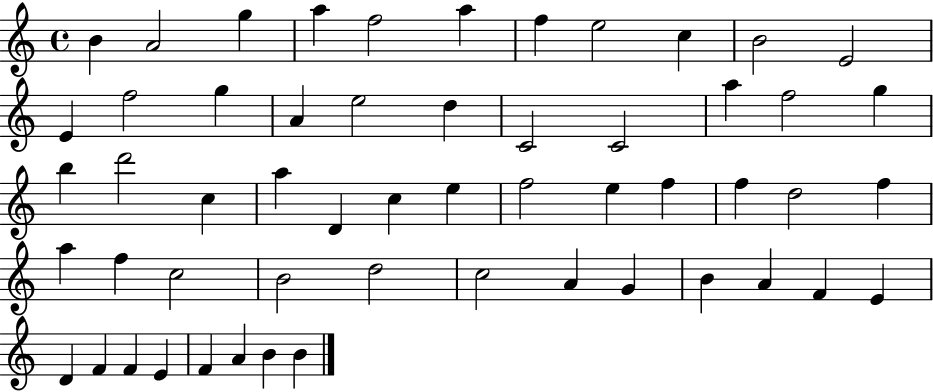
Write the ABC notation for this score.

X:1
T:
M:C
L:1/8
K:C
B2 A4 g2 | a2 f4 a2 | f2 e4 c2 | B4 E4 |
E2 f4 g2 | A2 e4 d2 | C4 C4 | a2 f4 g2 |
b2 d'4 c2 | a2 D2 c2 e2 | f4 e2 f2 | f2 d4 f2 |
a2 f2 c4 | B4 d4 | c4 A2 G2 | B2 A2 F2 E2 |
D2 F2 F2 E2 | F2 A2 B2 B2 |]